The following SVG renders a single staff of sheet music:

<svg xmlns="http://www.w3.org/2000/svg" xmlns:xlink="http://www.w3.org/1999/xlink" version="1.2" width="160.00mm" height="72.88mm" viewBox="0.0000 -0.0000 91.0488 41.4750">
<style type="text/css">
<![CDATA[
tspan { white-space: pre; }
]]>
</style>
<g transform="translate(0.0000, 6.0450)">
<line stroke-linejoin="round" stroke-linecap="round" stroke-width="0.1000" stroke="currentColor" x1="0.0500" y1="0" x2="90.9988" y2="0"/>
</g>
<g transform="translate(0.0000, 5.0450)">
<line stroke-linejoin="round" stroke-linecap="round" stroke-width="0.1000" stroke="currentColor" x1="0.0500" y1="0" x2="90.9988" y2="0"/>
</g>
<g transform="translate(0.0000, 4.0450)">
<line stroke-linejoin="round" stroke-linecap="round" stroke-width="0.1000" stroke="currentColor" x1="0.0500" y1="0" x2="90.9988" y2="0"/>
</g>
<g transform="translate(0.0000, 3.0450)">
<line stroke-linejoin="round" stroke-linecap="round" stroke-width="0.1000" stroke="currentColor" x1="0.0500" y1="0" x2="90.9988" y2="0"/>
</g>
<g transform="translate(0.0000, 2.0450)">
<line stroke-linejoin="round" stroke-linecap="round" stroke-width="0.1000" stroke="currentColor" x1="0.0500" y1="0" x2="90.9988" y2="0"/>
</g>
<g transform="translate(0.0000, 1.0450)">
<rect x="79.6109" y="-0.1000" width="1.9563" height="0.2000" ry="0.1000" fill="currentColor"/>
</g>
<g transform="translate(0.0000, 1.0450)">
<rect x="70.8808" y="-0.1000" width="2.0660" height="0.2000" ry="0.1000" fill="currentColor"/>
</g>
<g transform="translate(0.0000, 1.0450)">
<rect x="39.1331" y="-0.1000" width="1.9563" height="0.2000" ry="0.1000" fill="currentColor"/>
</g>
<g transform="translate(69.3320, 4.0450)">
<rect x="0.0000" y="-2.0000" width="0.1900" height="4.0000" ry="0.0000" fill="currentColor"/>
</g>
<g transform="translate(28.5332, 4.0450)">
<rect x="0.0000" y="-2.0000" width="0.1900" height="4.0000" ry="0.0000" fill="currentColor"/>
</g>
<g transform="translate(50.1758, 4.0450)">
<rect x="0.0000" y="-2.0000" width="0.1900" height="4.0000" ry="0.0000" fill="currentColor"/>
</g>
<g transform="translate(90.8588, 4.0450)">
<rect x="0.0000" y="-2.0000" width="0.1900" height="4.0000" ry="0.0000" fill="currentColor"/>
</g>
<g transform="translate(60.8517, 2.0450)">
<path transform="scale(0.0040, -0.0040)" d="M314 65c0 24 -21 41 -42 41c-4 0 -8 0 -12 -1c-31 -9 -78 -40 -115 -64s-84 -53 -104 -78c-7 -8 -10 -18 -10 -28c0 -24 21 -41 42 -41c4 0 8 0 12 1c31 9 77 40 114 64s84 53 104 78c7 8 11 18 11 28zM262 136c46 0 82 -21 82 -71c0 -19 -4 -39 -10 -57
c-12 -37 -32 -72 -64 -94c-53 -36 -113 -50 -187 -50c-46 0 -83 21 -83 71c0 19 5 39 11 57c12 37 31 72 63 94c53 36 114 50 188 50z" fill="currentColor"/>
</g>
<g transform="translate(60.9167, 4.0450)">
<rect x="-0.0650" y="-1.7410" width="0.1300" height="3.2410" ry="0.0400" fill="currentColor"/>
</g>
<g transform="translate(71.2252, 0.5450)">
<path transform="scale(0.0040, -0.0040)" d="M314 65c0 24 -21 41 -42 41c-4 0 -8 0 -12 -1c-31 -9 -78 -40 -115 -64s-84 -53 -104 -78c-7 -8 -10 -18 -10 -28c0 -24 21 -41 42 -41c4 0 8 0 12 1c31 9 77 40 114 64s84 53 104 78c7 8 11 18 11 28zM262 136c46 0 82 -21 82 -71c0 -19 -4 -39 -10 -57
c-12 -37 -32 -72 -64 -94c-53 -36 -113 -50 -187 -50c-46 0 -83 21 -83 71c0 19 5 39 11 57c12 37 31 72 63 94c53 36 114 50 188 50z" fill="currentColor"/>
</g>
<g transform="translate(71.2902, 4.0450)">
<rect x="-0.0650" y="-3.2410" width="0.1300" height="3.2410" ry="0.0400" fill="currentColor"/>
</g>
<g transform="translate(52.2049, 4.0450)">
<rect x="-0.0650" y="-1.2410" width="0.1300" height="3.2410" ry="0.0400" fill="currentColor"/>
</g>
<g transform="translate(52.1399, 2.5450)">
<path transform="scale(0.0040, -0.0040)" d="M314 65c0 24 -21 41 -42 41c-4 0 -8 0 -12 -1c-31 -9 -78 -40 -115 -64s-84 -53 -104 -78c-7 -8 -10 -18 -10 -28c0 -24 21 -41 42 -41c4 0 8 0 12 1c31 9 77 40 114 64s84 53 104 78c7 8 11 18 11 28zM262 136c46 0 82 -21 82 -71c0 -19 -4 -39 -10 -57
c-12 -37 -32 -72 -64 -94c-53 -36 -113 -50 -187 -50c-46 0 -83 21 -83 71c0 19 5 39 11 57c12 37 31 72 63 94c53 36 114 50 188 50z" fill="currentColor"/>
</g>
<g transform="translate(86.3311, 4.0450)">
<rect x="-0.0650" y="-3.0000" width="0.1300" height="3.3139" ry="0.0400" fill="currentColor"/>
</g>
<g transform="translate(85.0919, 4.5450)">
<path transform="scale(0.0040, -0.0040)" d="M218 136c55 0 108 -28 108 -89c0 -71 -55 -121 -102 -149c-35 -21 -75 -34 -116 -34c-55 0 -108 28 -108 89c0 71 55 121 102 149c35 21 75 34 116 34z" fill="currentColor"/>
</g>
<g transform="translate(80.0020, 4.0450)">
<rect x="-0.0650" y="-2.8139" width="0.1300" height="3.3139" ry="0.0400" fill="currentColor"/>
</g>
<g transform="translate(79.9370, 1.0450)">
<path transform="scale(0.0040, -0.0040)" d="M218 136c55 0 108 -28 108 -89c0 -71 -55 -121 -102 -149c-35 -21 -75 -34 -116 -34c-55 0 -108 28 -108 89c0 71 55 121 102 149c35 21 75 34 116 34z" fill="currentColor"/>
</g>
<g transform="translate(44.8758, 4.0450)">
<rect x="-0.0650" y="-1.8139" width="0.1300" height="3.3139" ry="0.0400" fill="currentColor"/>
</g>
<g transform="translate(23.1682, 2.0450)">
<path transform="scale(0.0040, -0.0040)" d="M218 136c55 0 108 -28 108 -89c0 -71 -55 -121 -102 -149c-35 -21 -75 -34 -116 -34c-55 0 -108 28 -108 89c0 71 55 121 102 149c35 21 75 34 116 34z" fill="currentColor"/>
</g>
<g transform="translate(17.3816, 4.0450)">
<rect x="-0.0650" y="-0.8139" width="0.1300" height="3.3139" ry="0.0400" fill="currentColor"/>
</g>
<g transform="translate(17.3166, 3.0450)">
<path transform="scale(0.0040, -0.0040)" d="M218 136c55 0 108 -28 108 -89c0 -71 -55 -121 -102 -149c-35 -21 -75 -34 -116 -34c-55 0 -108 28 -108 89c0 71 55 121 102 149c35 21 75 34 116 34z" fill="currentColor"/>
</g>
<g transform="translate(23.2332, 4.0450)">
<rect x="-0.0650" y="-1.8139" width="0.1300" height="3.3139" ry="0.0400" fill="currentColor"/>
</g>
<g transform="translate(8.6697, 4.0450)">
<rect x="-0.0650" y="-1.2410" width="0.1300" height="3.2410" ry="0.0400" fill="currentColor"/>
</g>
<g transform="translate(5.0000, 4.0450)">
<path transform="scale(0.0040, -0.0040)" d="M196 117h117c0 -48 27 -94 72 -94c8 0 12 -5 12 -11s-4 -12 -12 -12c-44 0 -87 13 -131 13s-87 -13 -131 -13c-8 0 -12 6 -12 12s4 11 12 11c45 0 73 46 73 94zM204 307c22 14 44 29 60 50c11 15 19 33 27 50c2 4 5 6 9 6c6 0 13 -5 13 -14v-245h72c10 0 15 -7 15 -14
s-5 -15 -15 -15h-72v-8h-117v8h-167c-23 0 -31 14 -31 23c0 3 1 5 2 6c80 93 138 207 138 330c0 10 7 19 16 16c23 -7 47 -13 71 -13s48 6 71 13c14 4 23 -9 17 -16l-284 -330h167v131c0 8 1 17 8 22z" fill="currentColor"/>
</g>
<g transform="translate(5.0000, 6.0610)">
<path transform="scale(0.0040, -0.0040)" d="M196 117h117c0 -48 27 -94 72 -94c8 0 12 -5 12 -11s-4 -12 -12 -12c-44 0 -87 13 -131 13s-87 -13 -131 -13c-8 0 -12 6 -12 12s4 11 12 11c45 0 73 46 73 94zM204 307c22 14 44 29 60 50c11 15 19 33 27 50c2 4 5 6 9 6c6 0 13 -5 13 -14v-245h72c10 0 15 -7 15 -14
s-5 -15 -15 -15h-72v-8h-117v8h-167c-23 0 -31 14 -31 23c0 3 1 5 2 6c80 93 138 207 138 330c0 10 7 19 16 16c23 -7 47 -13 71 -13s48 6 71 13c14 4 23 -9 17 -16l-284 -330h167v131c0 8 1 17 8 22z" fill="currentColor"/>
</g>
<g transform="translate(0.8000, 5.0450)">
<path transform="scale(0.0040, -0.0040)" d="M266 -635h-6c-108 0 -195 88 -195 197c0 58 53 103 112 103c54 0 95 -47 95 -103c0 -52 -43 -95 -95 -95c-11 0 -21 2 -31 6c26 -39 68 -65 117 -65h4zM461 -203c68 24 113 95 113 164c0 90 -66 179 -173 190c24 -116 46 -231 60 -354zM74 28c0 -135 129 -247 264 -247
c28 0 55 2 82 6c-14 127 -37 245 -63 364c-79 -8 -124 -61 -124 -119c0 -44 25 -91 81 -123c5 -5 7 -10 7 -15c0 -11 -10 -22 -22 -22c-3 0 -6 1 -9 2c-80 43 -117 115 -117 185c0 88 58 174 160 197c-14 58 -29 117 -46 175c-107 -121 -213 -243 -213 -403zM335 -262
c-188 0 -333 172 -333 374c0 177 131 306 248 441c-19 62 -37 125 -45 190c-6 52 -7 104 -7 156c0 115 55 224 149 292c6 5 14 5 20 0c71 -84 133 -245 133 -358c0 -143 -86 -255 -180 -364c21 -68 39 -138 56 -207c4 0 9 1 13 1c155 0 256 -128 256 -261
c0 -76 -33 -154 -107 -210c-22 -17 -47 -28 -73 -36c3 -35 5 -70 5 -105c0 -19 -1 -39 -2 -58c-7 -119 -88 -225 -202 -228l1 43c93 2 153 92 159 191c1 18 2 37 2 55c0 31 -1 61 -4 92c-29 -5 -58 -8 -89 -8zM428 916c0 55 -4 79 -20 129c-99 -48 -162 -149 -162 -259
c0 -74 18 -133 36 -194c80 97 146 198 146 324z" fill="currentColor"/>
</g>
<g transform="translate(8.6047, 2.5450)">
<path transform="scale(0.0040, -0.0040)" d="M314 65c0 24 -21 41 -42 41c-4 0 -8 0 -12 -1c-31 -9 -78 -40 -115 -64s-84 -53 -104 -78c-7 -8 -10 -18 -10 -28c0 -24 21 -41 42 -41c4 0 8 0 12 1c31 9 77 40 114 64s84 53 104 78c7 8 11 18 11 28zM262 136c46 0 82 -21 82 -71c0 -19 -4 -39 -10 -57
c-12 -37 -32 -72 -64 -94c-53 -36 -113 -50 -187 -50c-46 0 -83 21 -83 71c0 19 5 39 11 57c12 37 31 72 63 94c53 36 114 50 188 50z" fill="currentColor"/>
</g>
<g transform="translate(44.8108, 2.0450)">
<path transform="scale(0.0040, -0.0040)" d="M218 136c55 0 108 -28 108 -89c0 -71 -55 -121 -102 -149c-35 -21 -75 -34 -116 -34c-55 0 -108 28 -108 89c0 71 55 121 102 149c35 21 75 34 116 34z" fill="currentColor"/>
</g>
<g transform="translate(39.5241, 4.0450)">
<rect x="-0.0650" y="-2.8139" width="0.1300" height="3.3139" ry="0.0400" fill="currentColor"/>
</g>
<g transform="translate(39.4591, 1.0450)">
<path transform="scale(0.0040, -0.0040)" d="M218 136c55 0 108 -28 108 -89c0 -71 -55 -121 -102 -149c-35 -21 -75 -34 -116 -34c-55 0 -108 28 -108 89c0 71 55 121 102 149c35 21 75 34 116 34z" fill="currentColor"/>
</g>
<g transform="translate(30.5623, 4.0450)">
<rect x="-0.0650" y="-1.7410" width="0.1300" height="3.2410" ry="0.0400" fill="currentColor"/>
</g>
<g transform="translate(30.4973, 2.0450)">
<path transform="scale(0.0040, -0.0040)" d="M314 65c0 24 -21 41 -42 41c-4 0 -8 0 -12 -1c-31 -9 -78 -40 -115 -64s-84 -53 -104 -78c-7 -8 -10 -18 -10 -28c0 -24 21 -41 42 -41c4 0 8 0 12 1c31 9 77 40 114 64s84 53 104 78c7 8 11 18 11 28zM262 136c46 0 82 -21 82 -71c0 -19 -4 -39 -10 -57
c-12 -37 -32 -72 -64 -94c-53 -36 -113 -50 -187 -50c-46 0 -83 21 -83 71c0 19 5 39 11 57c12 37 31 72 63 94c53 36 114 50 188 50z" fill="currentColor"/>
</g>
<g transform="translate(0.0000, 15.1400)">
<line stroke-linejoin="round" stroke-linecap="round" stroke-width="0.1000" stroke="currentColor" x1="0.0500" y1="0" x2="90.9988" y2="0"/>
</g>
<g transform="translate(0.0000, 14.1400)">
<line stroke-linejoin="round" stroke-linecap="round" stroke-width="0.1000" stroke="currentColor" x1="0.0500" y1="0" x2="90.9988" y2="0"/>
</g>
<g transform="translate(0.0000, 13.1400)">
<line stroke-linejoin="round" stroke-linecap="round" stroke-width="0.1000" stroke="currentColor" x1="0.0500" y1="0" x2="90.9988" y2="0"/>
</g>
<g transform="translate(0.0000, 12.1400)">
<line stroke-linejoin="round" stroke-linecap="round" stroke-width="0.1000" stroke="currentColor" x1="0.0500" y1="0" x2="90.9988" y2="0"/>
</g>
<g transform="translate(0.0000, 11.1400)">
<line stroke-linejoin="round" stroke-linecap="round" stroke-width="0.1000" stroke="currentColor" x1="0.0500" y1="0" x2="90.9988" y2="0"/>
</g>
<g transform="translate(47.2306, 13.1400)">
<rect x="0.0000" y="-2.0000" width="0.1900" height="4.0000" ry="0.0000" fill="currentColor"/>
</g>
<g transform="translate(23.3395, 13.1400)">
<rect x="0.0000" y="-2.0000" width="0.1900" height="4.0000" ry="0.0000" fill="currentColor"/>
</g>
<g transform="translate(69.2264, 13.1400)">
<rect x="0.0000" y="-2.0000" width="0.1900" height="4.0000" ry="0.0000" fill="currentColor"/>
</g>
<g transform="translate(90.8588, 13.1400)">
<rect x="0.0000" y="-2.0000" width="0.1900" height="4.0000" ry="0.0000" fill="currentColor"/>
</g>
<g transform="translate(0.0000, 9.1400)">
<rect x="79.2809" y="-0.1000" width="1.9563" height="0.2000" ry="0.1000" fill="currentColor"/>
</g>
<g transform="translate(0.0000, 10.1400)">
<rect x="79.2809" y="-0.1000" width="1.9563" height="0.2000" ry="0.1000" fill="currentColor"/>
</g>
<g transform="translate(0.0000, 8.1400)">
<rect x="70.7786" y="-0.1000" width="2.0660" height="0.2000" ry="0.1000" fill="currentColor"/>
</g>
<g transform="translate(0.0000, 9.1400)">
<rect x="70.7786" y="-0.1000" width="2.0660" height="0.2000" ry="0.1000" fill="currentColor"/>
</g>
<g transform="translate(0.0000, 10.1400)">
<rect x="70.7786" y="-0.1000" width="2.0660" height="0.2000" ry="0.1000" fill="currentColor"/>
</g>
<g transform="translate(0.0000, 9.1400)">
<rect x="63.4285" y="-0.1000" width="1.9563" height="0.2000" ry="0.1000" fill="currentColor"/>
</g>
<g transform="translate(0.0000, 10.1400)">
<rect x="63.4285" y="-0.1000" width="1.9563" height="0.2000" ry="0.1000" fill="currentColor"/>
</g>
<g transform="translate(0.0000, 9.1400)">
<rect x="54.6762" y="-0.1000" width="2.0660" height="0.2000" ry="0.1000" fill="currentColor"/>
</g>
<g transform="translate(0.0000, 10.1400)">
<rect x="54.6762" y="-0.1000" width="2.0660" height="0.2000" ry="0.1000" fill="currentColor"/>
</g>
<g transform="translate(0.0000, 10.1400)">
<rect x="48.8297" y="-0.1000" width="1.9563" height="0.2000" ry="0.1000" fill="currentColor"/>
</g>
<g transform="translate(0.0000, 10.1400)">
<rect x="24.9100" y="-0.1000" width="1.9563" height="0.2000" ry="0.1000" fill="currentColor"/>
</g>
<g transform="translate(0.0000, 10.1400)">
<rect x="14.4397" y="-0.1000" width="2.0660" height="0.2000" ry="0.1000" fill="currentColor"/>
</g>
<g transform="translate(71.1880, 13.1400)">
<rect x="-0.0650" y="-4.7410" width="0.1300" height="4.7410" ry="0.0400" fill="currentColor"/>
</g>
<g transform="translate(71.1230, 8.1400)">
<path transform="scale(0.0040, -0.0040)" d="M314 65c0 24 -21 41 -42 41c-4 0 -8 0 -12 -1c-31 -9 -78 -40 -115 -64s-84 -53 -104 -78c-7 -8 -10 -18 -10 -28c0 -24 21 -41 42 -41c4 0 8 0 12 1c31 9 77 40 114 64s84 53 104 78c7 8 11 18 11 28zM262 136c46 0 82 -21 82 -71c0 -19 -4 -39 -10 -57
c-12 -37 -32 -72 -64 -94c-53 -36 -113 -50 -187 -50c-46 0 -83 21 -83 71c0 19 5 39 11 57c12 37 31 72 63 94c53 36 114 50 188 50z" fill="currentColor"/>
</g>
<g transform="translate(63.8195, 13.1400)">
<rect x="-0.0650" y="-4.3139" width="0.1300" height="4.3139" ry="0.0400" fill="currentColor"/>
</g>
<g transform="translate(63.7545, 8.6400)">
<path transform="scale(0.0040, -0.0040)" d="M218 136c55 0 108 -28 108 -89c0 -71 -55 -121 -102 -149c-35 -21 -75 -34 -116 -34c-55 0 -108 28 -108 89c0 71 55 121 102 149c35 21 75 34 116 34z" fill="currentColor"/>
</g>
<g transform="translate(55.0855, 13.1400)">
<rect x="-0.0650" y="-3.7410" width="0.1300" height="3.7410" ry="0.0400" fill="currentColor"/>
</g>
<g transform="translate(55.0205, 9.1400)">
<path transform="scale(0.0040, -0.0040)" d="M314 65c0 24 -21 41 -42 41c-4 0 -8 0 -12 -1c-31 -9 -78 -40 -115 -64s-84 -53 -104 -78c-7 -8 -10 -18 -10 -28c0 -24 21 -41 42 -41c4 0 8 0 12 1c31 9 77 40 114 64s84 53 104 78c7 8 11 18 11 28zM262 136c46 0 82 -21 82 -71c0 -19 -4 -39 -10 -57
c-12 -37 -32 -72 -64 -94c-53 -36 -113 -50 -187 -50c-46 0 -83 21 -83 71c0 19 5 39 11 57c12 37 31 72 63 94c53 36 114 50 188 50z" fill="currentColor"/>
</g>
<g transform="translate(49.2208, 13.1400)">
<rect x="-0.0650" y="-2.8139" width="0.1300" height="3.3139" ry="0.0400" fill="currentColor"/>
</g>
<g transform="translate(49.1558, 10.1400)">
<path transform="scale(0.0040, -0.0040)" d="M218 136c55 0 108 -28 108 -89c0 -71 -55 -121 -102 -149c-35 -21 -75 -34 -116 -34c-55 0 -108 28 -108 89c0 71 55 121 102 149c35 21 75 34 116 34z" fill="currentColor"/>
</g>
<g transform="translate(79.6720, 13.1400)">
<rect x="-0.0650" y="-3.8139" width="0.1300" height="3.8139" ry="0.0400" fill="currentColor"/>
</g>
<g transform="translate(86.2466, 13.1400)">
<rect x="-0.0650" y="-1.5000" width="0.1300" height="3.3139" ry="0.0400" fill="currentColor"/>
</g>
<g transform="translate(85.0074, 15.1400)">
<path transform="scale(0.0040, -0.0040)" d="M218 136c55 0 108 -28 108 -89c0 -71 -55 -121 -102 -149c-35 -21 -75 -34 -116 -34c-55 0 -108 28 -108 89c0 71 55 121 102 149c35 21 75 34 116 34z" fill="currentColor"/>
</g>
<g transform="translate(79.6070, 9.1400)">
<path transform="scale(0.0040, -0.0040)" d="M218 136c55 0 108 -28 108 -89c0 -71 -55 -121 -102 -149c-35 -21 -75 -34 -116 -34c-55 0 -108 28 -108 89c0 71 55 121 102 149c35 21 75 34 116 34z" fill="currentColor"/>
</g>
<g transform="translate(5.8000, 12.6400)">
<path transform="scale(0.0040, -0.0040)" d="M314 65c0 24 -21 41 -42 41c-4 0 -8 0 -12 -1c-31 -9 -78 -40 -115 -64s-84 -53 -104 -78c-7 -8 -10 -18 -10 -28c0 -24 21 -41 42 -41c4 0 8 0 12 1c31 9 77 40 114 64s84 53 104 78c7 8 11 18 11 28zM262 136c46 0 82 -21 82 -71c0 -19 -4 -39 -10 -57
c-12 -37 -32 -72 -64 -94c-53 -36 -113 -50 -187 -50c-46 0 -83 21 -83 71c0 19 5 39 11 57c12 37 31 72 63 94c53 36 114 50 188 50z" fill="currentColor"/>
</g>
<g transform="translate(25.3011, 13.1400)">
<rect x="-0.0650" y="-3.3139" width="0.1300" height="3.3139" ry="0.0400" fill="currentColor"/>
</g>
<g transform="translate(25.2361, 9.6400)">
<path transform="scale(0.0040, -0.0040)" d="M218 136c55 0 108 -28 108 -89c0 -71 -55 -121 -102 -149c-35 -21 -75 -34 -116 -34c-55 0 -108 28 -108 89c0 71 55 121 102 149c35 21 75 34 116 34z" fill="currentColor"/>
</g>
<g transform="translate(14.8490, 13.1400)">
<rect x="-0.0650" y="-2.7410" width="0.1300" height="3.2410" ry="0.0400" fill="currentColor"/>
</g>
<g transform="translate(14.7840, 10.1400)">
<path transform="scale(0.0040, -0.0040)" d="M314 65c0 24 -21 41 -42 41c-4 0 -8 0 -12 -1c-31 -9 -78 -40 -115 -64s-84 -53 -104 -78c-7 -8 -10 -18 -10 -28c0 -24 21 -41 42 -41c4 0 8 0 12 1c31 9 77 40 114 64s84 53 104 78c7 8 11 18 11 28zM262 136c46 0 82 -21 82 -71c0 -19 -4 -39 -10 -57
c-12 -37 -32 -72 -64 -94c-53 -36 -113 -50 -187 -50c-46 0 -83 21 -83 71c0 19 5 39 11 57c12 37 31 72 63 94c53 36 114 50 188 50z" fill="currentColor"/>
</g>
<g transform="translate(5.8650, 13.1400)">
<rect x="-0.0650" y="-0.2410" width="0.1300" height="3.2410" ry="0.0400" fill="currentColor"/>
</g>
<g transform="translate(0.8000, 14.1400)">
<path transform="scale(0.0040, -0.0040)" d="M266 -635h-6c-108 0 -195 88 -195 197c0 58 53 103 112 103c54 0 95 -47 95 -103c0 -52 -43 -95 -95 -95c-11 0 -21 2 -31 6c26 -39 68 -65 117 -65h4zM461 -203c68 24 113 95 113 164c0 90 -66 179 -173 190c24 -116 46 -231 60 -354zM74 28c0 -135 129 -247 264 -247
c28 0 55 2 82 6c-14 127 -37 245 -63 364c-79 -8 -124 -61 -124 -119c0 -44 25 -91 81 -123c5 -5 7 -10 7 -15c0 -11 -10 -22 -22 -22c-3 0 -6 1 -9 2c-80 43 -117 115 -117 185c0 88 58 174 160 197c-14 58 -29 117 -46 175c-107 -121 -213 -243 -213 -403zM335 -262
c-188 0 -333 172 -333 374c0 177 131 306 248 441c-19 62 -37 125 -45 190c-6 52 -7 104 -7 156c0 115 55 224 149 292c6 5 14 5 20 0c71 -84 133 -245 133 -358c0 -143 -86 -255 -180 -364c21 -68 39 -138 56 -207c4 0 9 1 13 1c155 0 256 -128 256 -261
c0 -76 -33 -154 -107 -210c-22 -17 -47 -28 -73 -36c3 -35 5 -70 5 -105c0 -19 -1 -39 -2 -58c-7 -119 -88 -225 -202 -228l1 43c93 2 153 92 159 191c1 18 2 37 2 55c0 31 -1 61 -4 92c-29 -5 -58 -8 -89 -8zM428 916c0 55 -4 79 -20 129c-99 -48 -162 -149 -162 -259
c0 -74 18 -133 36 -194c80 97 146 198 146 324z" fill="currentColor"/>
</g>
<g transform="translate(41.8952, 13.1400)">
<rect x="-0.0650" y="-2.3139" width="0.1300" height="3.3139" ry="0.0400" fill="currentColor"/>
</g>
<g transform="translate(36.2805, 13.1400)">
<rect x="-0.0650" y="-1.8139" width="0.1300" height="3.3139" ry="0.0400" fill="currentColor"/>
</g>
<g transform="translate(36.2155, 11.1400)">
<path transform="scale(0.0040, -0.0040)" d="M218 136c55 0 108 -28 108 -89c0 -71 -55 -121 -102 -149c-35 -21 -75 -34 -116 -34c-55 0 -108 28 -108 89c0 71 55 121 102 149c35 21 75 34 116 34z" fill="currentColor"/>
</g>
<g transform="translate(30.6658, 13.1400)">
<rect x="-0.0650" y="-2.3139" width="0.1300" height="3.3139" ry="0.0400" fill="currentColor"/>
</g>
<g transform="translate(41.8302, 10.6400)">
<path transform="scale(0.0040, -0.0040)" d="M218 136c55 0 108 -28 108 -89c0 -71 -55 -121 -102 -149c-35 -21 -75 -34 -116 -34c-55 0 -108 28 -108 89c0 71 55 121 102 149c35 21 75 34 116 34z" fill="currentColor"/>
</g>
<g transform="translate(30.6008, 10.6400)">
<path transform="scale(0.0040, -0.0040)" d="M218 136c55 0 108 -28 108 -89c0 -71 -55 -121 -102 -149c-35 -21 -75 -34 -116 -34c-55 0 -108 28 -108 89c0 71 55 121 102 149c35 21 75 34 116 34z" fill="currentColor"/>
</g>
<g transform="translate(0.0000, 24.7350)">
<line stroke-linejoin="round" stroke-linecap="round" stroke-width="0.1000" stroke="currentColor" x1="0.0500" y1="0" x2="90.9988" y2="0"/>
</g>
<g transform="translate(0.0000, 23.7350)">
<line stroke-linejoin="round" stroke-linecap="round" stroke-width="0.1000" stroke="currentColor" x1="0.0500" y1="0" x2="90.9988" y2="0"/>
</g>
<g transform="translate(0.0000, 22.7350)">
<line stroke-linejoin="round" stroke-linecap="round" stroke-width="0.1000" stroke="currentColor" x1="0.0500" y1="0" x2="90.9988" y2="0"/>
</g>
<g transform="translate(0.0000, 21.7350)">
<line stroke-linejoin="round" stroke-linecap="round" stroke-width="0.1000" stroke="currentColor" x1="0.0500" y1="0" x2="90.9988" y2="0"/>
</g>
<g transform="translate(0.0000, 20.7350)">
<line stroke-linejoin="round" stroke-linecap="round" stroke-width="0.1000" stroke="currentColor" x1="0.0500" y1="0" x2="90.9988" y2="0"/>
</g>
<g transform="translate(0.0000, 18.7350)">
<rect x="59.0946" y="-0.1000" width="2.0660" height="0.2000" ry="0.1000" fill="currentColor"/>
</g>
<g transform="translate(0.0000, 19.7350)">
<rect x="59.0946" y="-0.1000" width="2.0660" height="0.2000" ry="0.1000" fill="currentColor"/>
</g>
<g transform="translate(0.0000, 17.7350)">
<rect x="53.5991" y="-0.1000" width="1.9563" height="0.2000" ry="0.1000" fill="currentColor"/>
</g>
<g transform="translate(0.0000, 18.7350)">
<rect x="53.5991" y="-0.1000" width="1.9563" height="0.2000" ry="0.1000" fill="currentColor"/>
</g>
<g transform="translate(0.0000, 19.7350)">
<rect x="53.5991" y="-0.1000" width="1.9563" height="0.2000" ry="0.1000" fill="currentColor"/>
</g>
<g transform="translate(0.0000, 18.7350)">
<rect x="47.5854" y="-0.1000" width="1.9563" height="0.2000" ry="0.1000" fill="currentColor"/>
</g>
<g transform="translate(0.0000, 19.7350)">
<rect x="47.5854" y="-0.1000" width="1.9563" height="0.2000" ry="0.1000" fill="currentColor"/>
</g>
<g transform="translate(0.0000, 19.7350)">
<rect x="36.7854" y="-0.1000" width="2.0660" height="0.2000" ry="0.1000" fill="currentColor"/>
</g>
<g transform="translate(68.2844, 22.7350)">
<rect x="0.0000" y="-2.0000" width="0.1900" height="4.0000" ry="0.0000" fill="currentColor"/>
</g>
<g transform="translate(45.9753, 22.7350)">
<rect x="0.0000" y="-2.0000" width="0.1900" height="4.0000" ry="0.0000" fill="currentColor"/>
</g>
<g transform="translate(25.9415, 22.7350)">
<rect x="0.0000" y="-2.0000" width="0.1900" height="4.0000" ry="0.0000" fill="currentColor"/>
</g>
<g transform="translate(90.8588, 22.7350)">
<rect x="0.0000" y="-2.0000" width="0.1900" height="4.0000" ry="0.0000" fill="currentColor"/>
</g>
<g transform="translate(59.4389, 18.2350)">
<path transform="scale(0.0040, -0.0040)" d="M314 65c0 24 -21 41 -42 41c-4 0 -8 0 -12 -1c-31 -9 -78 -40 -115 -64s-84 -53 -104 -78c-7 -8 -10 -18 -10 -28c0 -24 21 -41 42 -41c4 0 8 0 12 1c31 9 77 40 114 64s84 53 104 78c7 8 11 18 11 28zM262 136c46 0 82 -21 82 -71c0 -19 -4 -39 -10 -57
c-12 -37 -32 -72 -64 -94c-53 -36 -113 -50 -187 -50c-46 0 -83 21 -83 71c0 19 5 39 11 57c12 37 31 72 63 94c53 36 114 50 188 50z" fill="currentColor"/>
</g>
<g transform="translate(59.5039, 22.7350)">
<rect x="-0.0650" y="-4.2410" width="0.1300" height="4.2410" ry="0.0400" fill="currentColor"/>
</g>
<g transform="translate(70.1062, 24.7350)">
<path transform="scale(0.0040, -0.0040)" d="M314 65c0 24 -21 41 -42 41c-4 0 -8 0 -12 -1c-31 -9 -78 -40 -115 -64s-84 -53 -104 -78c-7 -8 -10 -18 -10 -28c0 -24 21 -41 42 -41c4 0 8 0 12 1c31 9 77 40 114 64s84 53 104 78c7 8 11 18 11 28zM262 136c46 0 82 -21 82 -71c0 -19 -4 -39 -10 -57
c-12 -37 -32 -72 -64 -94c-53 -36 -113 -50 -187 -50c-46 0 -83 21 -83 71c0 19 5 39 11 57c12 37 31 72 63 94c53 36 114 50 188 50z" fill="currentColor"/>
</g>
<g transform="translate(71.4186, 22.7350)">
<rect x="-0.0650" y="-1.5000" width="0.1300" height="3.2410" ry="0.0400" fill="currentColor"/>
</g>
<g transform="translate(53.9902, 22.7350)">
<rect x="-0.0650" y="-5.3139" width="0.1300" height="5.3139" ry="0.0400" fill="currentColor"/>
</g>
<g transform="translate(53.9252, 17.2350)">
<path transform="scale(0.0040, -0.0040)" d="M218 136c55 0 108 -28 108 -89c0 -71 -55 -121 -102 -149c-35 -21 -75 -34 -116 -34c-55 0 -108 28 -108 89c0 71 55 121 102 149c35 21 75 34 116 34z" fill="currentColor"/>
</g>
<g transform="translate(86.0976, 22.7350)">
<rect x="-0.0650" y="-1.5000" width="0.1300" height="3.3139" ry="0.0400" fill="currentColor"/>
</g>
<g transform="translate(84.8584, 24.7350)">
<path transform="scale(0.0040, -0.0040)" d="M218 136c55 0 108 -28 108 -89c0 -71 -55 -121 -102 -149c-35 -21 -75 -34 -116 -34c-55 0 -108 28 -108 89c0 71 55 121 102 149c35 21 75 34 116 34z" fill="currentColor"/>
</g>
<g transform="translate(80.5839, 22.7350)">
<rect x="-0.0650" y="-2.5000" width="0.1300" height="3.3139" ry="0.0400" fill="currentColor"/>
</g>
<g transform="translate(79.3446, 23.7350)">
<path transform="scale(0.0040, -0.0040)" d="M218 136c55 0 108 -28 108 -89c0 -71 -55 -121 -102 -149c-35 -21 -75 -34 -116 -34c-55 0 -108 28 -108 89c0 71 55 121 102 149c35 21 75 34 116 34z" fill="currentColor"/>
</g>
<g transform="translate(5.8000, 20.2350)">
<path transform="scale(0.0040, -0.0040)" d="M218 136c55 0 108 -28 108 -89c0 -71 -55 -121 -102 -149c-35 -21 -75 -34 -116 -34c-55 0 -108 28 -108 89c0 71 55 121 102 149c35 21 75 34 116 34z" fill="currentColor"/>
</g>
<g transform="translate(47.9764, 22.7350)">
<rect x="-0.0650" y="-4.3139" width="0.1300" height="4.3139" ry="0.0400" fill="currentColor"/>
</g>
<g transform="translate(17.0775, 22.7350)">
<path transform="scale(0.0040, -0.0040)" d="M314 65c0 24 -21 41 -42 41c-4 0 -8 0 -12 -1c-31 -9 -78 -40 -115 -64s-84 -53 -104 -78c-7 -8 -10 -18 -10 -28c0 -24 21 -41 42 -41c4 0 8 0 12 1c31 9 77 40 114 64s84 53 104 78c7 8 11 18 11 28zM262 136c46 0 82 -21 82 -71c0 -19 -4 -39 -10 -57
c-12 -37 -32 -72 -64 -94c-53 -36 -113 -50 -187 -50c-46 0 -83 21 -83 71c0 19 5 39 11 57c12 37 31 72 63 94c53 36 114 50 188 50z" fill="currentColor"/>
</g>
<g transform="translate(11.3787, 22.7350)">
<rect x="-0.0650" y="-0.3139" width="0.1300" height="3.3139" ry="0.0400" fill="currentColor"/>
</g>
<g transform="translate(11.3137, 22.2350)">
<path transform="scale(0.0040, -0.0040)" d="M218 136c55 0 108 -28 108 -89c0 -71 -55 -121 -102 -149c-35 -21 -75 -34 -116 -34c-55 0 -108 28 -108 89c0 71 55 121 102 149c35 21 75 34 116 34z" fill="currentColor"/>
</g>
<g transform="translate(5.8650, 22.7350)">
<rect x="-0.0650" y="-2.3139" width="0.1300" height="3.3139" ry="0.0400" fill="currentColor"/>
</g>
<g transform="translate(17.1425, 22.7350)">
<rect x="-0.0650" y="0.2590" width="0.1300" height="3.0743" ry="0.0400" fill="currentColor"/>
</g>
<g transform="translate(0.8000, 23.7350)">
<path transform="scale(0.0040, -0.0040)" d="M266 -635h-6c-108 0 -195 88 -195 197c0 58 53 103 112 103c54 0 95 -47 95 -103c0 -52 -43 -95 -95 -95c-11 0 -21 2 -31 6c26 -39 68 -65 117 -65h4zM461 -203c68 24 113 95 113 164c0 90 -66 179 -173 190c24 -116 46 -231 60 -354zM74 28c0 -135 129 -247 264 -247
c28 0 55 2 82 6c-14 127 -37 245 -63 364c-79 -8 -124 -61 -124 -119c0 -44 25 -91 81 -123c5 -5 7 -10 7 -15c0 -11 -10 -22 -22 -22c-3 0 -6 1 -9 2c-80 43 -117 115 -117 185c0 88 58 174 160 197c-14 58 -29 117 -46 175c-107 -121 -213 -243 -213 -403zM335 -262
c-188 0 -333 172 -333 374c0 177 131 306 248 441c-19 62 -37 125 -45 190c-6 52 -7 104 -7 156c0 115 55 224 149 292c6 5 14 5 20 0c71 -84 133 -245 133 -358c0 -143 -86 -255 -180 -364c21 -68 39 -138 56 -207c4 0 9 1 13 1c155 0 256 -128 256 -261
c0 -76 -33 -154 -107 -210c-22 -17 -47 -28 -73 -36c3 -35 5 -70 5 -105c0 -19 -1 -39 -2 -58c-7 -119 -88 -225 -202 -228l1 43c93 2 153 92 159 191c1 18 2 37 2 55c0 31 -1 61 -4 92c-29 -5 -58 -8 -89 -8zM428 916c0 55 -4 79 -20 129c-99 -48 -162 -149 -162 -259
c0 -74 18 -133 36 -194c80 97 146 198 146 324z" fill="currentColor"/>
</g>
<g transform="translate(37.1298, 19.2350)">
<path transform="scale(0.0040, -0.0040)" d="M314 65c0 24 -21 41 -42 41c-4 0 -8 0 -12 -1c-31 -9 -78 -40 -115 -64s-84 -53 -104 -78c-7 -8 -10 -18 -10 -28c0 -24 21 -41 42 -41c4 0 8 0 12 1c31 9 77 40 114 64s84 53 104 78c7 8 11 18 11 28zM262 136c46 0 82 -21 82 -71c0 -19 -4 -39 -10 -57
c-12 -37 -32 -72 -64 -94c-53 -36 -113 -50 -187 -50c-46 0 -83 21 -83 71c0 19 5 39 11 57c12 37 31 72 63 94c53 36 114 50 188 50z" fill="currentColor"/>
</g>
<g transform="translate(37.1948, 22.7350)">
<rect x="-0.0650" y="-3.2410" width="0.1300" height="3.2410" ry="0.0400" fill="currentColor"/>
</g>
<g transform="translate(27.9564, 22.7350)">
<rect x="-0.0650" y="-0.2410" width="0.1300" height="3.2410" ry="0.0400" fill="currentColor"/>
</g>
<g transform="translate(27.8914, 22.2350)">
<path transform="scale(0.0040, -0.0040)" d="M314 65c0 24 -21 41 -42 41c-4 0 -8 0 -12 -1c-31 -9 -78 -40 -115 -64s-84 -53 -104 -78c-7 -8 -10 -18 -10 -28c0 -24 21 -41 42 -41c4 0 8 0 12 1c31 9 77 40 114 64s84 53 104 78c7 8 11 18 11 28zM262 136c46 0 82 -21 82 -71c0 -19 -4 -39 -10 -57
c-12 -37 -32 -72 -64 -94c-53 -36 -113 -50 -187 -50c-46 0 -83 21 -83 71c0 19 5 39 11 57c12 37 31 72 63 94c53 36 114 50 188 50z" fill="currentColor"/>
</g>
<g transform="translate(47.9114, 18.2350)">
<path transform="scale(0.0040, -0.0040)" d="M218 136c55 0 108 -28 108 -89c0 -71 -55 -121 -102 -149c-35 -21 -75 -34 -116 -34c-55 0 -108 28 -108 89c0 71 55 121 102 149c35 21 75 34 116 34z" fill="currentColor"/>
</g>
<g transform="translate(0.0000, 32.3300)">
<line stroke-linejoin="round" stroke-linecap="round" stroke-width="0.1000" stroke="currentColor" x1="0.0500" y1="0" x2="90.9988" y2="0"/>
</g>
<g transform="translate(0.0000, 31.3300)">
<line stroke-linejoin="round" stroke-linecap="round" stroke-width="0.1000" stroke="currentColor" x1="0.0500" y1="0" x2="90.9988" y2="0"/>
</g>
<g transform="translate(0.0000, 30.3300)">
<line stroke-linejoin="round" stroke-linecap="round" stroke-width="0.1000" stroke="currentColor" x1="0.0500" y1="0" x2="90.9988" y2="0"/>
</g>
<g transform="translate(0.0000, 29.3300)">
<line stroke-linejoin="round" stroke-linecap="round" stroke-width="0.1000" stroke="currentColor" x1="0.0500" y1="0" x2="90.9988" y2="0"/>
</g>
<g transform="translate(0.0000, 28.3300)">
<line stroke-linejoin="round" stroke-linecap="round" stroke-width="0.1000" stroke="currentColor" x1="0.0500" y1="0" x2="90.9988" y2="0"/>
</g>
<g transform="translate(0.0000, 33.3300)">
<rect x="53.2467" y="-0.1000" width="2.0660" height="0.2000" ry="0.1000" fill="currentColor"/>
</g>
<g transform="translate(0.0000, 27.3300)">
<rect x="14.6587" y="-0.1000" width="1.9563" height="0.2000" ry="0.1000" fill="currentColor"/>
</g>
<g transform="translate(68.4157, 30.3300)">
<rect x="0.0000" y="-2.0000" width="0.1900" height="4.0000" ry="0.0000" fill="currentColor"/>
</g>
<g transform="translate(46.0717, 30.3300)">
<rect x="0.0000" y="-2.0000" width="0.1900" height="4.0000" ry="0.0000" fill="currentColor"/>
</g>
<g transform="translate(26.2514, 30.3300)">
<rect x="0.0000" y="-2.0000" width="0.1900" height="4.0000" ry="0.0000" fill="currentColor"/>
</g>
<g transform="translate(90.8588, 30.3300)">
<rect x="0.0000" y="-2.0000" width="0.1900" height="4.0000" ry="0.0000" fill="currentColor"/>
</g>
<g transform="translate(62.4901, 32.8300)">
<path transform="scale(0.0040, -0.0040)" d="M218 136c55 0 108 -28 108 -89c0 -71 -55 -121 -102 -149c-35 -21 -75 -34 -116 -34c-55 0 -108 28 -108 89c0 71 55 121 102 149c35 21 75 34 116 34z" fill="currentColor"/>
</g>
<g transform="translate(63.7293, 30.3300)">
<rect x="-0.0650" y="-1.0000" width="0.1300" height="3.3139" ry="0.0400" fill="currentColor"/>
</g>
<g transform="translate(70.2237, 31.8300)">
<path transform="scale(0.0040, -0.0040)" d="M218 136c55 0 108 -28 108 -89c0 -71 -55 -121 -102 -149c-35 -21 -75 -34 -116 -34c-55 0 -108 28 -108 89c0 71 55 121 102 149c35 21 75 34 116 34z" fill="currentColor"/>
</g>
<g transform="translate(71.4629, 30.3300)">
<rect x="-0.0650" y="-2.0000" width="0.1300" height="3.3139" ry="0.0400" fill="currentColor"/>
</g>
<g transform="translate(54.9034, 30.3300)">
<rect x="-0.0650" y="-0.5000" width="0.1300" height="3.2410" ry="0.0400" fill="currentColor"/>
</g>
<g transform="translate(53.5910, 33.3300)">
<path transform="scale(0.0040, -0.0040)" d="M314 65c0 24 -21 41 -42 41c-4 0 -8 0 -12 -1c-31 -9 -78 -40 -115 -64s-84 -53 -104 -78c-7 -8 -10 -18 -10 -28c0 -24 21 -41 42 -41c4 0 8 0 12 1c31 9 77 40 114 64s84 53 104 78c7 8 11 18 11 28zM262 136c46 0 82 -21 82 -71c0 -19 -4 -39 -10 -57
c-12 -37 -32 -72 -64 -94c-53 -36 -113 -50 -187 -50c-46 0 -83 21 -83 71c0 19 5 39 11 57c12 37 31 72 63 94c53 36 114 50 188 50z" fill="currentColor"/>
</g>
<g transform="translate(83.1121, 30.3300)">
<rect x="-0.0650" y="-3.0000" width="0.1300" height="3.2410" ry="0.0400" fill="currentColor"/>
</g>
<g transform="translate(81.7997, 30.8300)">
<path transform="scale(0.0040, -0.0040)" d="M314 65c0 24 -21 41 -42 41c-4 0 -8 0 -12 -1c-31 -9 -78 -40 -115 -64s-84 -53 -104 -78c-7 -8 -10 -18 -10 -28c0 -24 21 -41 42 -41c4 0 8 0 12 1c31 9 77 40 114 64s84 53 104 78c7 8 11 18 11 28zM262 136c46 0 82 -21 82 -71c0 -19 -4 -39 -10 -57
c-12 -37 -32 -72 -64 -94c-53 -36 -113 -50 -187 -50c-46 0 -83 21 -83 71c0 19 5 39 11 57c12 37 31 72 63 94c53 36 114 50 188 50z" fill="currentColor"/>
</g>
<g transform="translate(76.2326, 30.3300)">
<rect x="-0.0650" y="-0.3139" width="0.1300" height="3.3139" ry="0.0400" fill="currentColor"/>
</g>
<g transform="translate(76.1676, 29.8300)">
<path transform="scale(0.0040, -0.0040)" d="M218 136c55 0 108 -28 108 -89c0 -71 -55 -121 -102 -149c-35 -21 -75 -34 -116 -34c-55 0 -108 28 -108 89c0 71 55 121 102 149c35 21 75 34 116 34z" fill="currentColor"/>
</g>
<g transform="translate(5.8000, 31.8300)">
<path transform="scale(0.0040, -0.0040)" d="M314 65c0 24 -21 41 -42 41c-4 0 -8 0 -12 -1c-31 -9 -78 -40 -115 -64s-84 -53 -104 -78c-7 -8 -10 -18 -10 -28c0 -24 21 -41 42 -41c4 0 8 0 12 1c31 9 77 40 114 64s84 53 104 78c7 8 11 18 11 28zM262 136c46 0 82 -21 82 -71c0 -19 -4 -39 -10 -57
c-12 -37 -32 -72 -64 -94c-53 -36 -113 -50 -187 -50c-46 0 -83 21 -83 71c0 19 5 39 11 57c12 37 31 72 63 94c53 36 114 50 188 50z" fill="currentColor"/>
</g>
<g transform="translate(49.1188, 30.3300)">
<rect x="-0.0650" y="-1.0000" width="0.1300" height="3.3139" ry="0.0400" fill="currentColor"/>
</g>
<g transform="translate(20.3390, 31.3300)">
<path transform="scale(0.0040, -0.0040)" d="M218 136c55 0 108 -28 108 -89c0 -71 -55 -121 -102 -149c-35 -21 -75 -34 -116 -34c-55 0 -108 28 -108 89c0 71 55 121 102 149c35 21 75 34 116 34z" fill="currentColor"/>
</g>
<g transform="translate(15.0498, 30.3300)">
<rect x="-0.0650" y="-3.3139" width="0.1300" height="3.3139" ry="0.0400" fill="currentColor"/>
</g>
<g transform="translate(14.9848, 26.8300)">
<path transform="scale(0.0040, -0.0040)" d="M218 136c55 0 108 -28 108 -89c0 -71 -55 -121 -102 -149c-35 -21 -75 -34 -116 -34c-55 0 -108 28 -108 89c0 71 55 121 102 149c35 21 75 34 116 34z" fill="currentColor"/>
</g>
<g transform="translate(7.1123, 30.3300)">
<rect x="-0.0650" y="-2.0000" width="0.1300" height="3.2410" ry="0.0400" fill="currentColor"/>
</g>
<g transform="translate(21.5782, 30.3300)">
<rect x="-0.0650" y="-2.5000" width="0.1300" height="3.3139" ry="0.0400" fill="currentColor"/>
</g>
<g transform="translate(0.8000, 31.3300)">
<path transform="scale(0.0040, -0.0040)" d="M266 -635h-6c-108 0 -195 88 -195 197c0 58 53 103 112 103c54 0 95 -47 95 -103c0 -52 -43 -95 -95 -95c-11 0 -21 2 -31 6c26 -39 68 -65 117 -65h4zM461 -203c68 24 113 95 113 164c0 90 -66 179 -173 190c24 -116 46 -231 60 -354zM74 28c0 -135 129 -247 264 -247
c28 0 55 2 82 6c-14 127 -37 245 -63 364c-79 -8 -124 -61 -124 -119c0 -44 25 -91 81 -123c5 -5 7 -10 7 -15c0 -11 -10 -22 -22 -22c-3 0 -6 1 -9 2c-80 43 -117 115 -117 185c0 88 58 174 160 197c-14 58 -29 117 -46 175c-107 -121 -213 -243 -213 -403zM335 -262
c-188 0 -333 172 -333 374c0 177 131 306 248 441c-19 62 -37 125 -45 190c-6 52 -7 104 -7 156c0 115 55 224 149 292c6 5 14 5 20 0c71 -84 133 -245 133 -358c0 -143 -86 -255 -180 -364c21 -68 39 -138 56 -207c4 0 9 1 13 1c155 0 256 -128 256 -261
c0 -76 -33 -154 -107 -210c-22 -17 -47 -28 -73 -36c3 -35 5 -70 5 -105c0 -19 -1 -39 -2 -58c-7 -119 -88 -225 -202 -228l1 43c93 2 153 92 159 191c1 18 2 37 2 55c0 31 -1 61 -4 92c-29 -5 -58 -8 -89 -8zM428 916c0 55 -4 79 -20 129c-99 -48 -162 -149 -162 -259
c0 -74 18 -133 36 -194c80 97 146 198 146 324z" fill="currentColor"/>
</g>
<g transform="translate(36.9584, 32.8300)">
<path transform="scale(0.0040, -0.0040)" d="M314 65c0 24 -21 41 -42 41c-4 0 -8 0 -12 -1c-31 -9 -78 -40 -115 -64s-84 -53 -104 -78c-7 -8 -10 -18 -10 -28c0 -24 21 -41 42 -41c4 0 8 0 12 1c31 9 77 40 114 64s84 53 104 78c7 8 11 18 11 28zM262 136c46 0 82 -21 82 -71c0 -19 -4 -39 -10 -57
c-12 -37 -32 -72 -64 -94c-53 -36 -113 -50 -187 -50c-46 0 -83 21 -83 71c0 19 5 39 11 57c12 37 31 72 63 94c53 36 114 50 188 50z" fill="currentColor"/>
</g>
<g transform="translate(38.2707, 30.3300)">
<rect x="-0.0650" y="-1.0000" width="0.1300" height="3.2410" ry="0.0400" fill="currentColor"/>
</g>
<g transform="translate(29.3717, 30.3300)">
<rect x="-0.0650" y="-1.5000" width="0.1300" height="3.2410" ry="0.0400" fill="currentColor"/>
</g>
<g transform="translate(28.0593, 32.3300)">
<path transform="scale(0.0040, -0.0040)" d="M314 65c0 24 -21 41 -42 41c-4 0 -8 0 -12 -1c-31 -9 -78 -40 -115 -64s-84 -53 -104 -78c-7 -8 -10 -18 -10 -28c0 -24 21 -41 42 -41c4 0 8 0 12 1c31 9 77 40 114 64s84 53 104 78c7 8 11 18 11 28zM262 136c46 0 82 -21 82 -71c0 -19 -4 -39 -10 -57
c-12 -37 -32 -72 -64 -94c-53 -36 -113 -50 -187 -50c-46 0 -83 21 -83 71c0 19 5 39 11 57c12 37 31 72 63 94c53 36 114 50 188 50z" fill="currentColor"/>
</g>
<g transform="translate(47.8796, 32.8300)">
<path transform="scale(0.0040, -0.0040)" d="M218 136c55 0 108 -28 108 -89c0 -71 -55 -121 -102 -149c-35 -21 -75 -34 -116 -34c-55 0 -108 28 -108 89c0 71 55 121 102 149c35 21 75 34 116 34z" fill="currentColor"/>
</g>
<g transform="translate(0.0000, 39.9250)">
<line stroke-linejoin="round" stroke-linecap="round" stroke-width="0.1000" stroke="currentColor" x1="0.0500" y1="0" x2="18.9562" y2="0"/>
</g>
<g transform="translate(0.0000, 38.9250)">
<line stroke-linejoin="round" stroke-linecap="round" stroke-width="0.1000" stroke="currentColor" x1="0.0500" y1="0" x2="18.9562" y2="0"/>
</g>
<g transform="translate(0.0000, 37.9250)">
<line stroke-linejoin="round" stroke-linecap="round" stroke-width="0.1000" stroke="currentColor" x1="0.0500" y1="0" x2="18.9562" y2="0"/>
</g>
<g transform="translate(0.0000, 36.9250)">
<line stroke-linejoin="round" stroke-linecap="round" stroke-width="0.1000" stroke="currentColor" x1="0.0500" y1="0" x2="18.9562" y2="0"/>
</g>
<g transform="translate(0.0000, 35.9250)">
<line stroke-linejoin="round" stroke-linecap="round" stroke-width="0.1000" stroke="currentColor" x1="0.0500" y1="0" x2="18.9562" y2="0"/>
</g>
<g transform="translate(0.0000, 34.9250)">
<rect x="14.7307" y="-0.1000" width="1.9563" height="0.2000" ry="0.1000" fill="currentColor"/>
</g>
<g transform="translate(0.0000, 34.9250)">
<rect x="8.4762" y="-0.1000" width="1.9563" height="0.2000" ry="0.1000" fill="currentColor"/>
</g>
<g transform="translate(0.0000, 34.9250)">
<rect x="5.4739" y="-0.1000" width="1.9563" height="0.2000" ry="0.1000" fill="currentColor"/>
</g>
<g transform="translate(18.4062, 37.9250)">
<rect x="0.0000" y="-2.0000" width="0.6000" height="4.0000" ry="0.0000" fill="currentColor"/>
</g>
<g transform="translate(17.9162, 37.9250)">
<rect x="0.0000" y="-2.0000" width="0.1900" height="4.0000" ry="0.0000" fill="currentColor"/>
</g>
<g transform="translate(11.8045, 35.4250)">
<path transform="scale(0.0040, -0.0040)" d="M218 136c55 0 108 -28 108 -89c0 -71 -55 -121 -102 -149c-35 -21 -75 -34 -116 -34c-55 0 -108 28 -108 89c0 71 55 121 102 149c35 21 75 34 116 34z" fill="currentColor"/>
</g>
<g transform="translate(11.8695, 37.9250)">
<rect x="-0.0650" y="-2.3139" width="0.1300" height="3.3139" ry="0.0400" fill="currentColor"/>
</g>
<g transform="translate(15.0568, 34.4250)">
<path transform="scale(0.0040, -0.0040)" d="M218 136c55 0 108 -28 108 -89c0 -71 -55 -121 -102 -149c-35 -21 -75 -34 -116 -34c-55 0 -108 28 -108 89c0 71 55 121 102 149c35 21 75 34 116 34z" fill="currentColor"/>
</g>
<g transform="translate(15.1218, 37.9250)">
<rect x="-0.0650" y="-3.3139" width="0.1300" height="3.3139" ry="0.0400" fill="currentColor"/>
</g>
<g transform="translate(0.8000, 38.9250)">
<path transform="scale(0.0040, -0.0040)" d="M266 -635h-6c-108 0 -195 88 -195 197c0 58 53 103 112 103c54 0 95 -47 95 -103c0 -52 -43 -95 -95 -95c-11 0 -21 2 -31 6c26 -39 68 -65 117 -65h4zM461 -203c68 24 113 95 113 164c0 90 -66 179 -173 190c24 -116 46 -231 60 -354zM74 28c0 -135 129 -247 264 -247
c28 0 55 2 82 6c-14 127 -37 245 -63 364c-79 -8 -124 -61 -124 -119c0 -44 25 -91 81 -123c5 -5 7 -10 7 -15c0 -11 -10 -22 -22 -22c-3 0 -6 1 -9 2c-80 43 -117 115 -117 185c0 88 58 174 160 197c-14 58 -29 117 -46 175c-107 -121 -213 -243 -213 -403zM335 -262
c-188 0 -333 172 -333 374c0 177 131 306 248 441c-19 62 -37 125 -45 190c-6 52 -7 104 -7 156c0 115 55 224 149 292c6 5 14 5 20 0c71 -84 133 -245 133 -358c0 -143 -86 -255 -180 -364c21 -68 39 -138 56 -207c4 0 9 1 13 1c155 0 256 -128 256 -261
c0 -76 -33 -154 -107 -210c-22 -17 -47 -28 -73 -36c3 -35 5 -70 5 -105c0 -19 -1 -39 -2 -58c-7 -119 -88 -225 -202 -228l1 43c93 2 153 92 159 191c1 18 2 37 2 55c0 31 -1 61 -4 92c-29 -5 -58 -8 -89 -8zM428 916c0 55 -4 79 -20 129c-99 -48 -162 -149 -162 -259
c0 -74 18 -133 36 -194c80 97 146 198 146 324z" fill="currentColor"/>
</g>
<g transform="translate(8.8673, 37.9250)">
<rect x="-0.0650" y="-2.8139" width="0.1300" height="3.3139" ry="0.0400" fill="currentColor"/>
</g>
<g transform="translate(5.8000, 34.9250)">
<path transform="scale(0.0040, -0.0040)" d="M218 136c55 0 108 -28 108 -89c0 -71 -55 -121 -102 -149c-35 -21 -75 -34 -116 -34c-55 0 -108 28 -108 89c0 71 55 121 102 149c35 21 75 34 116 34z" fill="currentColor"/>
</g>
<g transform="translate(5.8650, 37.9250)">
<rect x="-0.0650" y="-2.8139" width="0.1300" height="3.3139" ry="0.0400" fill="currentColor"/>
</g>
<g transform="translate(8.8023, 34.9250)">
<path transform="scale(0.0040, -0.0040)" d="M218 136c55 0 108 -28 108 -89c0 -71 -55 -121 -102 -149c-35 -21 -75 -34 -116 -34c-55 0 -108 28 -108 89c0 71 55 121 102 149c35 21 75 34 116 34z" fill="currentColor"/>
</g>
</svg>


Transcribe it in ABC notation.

X:1
T:
M:4/4
L:1/8
K:C
e4 d2 f2 | f4 a2 f2 | e4 f4 | b4 a2 A2 |
c4 a4 | b2 g2 f2 g2 | a2 c'4 d'2 | e'4 c'2 E2 |
g2 c2 B4 | c4 b4 | d'2 f'2 d'4 | E4 G2 E2 |
F4 b2 G2 | E4 D4 | D2 C4 D2 | F2 c2 A4 |
a2 a2 g2 b2 |]